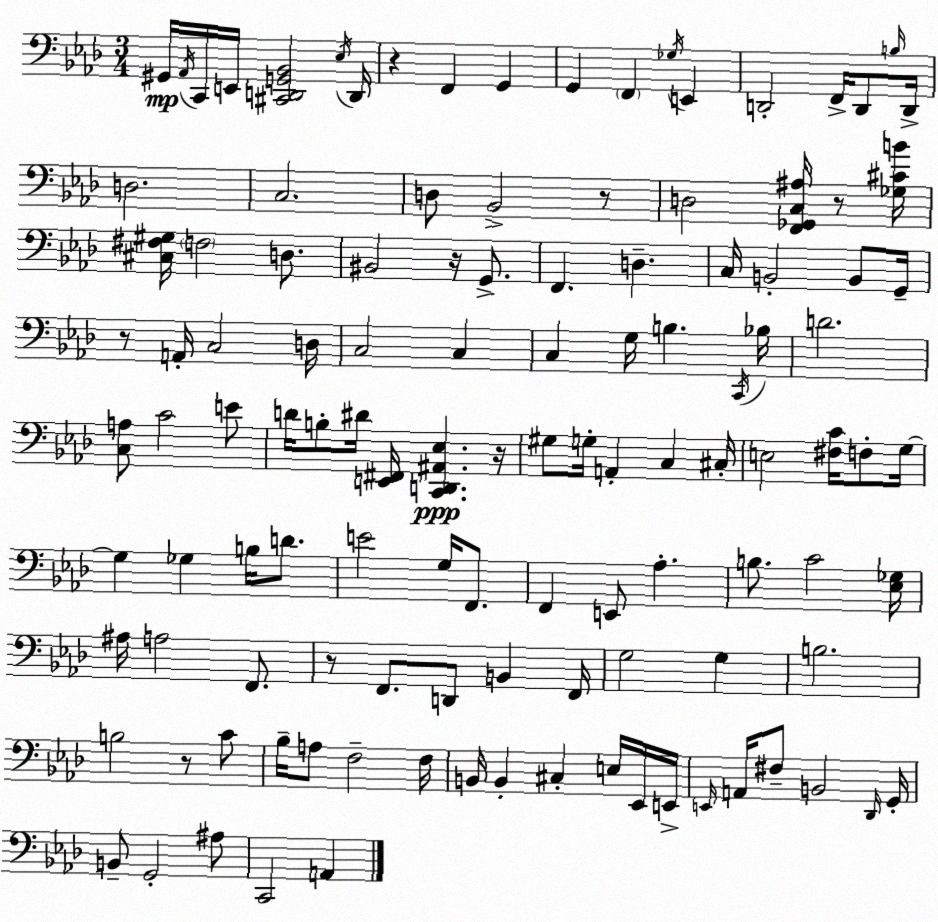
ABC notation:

X:1
T:
M:3/4
L:1/8
K:Fm clef=bass
!mp!^G,,/2 {/A,,/2} C,,/2 =E,,/2 [^C,,=D,,=G,,B,,]4 {/_E,/2} =D,,/2 | z2 F,,2 G,,2 | G,,2 F,,2 {/_G,/2} =E,,2 | .=D,,4 !accent!F,,/2 =D,, {=B,/2} !accent!=D,,/2 |
=D,6 | C,6 | =D, !accent!B,,4 z | =D,4 [F,,_G,,C,^A,]/2 z [_G,^C=B]/2 |
[^C,^F,^G,]/2 =F,4 =D,3/2 | ^B,,4 z/2 !accent!G,,3/2 | F,,3 !tenuto!=D,3 | C,/2 .=B,,4 =B,, !tenuto!G,,/2 |
z .=A,,/2 C,4 =D,/2 | C,4 C,2 | C,2 G,/2 =B,3 {/C,,/2} _B,/2 | =D6 |
[C,=A,] C4 =E | =D/2 .=B, ^D/2 [=E,,^F,,]/2 !ppp![C,,=D,,^A,,_E,]3 z/2 | ^G, .=G,/2 .=A,,2 C,2 .^C,/2 | =E,4 [^F,C]/2 .=F, G,/2- |
G,2 _G,2 =B,/2 =D3/2 | =E4 G,/2 F,,3/2 | F,,2 =E,, .A,3 | =B,3/2 C4 [E,_G,]/2 |
^A,/2 =A,4 F,,3/2 | z F,,3/2 =D,, =B,,2 F,,/2 | G,4 G,2 | =B,6 |
=B,4 z C | !tenuto!B,/2 =A, !tenuto!F,4 F,/2 | =B,,/2 .=B,,2 .^C,2 =E,/2 _E,,/2 !accent!=E,,/2 | {=E,,/2} =A,,/2 !tenuto!^F, =B,,4 {D,,/2} .G,,/2 |
!tenuto!=B,, .G,,4 ^A, | C,,4 =A,,2 |]